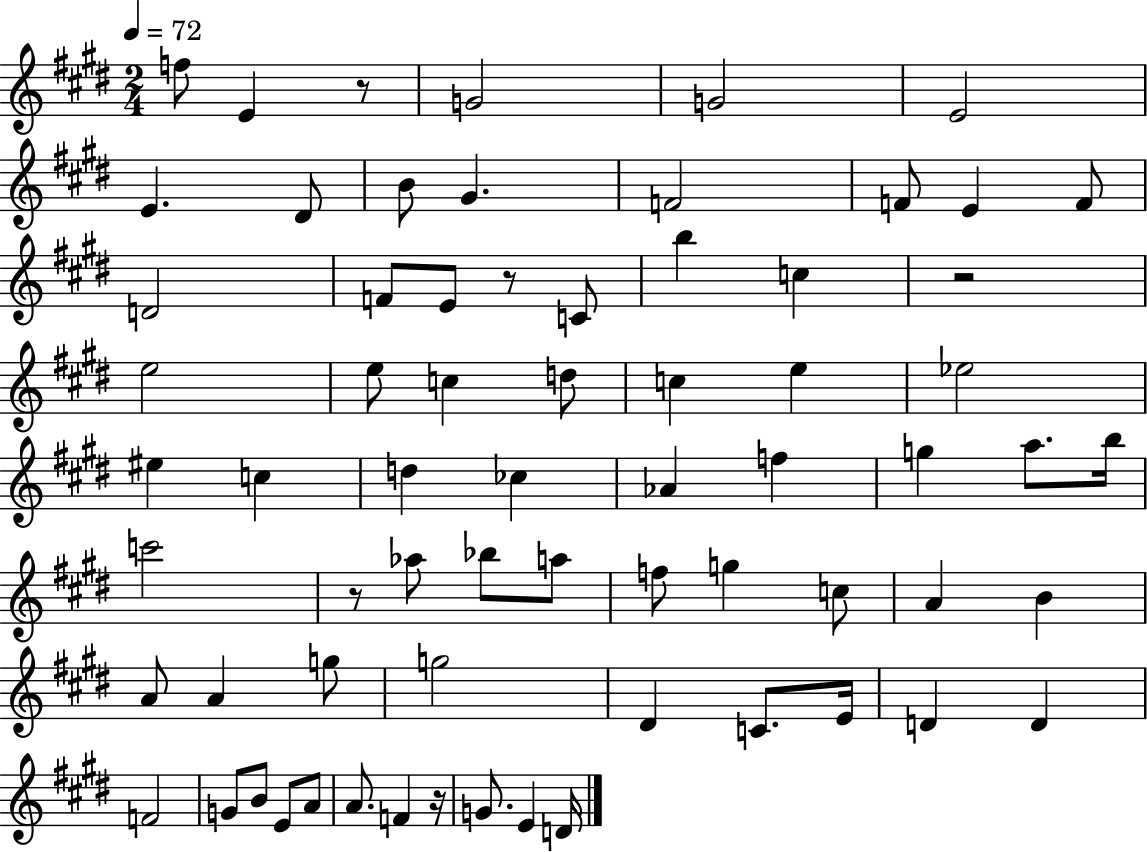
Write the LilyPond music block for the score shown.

{
  \clef treble
  \numericTimeSignature
  \time 2/4
  \key e \major
  \tempo 4 = 72
  f''8 e'4 r8 | g'2 | g'2 | e'2 | \break e'4. dis'8 | b'8 gis'4. | f'2 | f'8 e'4 f'8 | \break d'2 | f'8 e'8 r8 c'8 | b''4 c''4 | r2 | \break e''2 | e''8 c''4 d''8 | c''4 e''4 | ees''2 | \break eis''4 c''4 | d''4 ces''4 | aes'4 f''4 | g''4 a''8. b''16 | \break c'''2 | r8 aes''8 bes''8 a''8 | f''8 g''4 c''8 | a'4 b'4 | \break a'8 a'4 g''8 | g''2 | dis'4 c'8. e'16 | d'4 d'4 | \break f'2 | g'8 b'8 e'8 a'8 | a'8. f'4 r16 | g'8. e'4 d'16 | \break \bar "|."
}